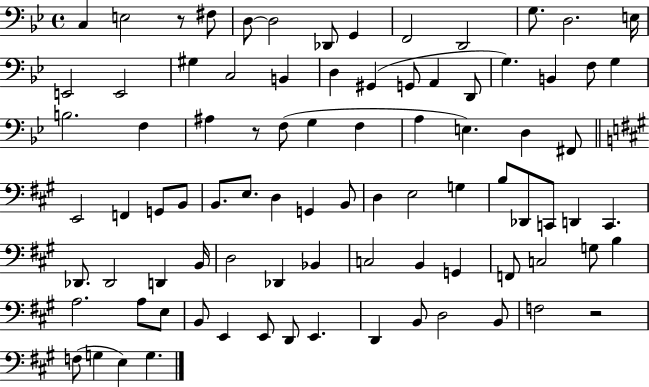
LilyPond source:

{
  \clef bass
  \time 4/4
  \defaultTimeSignature
  \key bes \major
  c4 e2 r8 fis8 | d8~ d2 des,8 g,4 | f,2 d,2 | g8. d2. e16 | \break e,2 e,2 | gis4 c2 b,4 | d4 gis,4( g,8 a,4 d,8 | g4.) b,4 f8 g4 | \break b2. f4 | ais4 r8 f8( g4 f4 | a4 e4.) d4 fis,8 | \bar "||" \break \key a \major e,2 f,4 g,8 b,8 | b,8. e8. d4 g,4 b,8 | d4 e2 g4 | b8 des,8 c,8 d,4 c,4. | \break des,8. des,2 d,4 b,16 | d2 des,4 bes,4 | c2 b,4 g,4 | f,8 c2 g8 b4 | \break a2. a8 e8 | b,8 e,4 e,8 d,8 e,4. | d,4 b,8 d2 b,8 | f2 r2 | \break f8( g4 e4) g4. | \bar "|."
}